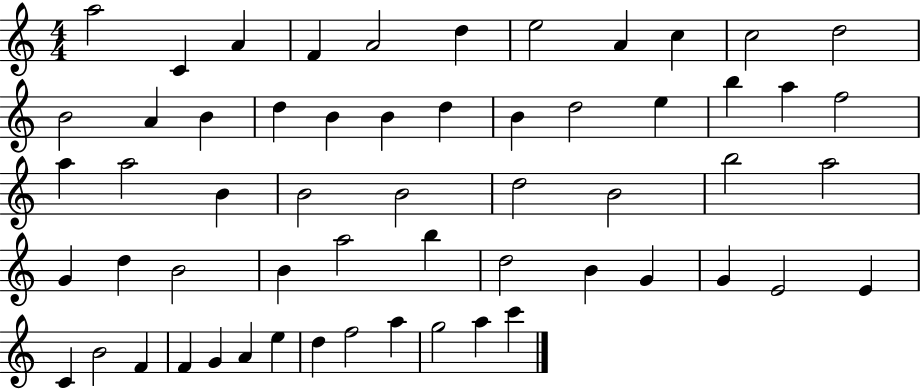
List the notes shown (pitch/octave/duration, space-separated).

A5/h C4/q A4/q F4/q A4/h D5/q E5/h A4/q C5/q C5/h D5/h B4/h A4/q B4/q D5/q B4/q B4/q D5/q B4/q D5/h E5/q B5/q A5/q F5/h A5/q A5/h B4/q B4/h B4/h D5/h B4/h B5/h A5/h G4/q D5/q B4/h B4/q A5/h B5/q D5/h B4/q G4/q G4/q E4/h E4/q C4/q B4/h F4/q F4/q G4/q A4/q E5/q D5/q F5/h A5/q G5/h A5/q C6/q